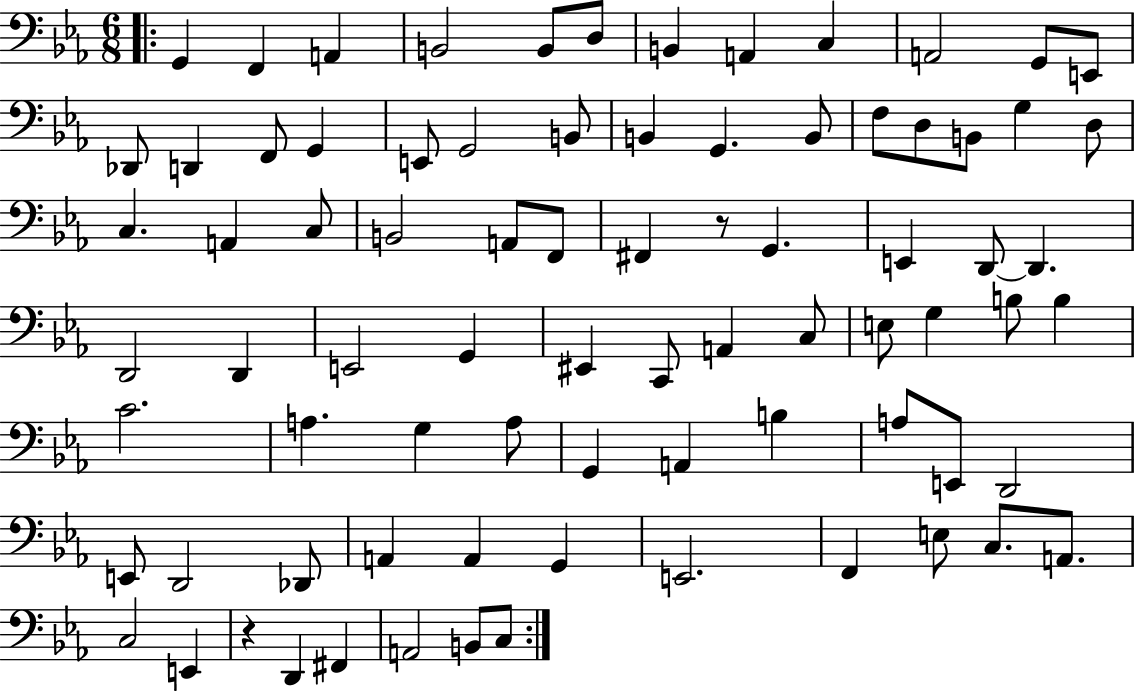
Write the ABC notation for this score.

X:1
T:
M:6/8
L:1/8
K:Eb clef=bass
|: G,,2 F,,2 =A,,2 | =B,,4 =B,, D, | =B,,2 =A,,2 C,2 | =A,,4 G,, =E,, |
_D,, =D,,2 F,, G,,2 | =E,, G,,4 =B,, | =B,,2 G,,3 =B,, | F, D, =B,, G,2 D, |
C,3 =A,,2 C, | =B,,4 =A,, F,, | ^F,,2 z G,,3 | =E,,2 D,,- D,,3 |
D,,4 D,,2 | =E,,4 G,,2 | ^E,,2 C,, =A,,2 C, | =E, G,2 =B, =B,2 |
C6 | =A,3 G,2 =A, | G,,2 =A,,2 =B,2 | =A, =E,, D,,4 |
=E,, D,,4 _D,, | =A,,2 =A,,2 G,,2 | =E,,6 | F,,2 =E, C,3/2 =A,,3/2 |
C,4 =E,,2 | z2 D,,2 ^F,,2 | =A,,4 =B,, C, :|